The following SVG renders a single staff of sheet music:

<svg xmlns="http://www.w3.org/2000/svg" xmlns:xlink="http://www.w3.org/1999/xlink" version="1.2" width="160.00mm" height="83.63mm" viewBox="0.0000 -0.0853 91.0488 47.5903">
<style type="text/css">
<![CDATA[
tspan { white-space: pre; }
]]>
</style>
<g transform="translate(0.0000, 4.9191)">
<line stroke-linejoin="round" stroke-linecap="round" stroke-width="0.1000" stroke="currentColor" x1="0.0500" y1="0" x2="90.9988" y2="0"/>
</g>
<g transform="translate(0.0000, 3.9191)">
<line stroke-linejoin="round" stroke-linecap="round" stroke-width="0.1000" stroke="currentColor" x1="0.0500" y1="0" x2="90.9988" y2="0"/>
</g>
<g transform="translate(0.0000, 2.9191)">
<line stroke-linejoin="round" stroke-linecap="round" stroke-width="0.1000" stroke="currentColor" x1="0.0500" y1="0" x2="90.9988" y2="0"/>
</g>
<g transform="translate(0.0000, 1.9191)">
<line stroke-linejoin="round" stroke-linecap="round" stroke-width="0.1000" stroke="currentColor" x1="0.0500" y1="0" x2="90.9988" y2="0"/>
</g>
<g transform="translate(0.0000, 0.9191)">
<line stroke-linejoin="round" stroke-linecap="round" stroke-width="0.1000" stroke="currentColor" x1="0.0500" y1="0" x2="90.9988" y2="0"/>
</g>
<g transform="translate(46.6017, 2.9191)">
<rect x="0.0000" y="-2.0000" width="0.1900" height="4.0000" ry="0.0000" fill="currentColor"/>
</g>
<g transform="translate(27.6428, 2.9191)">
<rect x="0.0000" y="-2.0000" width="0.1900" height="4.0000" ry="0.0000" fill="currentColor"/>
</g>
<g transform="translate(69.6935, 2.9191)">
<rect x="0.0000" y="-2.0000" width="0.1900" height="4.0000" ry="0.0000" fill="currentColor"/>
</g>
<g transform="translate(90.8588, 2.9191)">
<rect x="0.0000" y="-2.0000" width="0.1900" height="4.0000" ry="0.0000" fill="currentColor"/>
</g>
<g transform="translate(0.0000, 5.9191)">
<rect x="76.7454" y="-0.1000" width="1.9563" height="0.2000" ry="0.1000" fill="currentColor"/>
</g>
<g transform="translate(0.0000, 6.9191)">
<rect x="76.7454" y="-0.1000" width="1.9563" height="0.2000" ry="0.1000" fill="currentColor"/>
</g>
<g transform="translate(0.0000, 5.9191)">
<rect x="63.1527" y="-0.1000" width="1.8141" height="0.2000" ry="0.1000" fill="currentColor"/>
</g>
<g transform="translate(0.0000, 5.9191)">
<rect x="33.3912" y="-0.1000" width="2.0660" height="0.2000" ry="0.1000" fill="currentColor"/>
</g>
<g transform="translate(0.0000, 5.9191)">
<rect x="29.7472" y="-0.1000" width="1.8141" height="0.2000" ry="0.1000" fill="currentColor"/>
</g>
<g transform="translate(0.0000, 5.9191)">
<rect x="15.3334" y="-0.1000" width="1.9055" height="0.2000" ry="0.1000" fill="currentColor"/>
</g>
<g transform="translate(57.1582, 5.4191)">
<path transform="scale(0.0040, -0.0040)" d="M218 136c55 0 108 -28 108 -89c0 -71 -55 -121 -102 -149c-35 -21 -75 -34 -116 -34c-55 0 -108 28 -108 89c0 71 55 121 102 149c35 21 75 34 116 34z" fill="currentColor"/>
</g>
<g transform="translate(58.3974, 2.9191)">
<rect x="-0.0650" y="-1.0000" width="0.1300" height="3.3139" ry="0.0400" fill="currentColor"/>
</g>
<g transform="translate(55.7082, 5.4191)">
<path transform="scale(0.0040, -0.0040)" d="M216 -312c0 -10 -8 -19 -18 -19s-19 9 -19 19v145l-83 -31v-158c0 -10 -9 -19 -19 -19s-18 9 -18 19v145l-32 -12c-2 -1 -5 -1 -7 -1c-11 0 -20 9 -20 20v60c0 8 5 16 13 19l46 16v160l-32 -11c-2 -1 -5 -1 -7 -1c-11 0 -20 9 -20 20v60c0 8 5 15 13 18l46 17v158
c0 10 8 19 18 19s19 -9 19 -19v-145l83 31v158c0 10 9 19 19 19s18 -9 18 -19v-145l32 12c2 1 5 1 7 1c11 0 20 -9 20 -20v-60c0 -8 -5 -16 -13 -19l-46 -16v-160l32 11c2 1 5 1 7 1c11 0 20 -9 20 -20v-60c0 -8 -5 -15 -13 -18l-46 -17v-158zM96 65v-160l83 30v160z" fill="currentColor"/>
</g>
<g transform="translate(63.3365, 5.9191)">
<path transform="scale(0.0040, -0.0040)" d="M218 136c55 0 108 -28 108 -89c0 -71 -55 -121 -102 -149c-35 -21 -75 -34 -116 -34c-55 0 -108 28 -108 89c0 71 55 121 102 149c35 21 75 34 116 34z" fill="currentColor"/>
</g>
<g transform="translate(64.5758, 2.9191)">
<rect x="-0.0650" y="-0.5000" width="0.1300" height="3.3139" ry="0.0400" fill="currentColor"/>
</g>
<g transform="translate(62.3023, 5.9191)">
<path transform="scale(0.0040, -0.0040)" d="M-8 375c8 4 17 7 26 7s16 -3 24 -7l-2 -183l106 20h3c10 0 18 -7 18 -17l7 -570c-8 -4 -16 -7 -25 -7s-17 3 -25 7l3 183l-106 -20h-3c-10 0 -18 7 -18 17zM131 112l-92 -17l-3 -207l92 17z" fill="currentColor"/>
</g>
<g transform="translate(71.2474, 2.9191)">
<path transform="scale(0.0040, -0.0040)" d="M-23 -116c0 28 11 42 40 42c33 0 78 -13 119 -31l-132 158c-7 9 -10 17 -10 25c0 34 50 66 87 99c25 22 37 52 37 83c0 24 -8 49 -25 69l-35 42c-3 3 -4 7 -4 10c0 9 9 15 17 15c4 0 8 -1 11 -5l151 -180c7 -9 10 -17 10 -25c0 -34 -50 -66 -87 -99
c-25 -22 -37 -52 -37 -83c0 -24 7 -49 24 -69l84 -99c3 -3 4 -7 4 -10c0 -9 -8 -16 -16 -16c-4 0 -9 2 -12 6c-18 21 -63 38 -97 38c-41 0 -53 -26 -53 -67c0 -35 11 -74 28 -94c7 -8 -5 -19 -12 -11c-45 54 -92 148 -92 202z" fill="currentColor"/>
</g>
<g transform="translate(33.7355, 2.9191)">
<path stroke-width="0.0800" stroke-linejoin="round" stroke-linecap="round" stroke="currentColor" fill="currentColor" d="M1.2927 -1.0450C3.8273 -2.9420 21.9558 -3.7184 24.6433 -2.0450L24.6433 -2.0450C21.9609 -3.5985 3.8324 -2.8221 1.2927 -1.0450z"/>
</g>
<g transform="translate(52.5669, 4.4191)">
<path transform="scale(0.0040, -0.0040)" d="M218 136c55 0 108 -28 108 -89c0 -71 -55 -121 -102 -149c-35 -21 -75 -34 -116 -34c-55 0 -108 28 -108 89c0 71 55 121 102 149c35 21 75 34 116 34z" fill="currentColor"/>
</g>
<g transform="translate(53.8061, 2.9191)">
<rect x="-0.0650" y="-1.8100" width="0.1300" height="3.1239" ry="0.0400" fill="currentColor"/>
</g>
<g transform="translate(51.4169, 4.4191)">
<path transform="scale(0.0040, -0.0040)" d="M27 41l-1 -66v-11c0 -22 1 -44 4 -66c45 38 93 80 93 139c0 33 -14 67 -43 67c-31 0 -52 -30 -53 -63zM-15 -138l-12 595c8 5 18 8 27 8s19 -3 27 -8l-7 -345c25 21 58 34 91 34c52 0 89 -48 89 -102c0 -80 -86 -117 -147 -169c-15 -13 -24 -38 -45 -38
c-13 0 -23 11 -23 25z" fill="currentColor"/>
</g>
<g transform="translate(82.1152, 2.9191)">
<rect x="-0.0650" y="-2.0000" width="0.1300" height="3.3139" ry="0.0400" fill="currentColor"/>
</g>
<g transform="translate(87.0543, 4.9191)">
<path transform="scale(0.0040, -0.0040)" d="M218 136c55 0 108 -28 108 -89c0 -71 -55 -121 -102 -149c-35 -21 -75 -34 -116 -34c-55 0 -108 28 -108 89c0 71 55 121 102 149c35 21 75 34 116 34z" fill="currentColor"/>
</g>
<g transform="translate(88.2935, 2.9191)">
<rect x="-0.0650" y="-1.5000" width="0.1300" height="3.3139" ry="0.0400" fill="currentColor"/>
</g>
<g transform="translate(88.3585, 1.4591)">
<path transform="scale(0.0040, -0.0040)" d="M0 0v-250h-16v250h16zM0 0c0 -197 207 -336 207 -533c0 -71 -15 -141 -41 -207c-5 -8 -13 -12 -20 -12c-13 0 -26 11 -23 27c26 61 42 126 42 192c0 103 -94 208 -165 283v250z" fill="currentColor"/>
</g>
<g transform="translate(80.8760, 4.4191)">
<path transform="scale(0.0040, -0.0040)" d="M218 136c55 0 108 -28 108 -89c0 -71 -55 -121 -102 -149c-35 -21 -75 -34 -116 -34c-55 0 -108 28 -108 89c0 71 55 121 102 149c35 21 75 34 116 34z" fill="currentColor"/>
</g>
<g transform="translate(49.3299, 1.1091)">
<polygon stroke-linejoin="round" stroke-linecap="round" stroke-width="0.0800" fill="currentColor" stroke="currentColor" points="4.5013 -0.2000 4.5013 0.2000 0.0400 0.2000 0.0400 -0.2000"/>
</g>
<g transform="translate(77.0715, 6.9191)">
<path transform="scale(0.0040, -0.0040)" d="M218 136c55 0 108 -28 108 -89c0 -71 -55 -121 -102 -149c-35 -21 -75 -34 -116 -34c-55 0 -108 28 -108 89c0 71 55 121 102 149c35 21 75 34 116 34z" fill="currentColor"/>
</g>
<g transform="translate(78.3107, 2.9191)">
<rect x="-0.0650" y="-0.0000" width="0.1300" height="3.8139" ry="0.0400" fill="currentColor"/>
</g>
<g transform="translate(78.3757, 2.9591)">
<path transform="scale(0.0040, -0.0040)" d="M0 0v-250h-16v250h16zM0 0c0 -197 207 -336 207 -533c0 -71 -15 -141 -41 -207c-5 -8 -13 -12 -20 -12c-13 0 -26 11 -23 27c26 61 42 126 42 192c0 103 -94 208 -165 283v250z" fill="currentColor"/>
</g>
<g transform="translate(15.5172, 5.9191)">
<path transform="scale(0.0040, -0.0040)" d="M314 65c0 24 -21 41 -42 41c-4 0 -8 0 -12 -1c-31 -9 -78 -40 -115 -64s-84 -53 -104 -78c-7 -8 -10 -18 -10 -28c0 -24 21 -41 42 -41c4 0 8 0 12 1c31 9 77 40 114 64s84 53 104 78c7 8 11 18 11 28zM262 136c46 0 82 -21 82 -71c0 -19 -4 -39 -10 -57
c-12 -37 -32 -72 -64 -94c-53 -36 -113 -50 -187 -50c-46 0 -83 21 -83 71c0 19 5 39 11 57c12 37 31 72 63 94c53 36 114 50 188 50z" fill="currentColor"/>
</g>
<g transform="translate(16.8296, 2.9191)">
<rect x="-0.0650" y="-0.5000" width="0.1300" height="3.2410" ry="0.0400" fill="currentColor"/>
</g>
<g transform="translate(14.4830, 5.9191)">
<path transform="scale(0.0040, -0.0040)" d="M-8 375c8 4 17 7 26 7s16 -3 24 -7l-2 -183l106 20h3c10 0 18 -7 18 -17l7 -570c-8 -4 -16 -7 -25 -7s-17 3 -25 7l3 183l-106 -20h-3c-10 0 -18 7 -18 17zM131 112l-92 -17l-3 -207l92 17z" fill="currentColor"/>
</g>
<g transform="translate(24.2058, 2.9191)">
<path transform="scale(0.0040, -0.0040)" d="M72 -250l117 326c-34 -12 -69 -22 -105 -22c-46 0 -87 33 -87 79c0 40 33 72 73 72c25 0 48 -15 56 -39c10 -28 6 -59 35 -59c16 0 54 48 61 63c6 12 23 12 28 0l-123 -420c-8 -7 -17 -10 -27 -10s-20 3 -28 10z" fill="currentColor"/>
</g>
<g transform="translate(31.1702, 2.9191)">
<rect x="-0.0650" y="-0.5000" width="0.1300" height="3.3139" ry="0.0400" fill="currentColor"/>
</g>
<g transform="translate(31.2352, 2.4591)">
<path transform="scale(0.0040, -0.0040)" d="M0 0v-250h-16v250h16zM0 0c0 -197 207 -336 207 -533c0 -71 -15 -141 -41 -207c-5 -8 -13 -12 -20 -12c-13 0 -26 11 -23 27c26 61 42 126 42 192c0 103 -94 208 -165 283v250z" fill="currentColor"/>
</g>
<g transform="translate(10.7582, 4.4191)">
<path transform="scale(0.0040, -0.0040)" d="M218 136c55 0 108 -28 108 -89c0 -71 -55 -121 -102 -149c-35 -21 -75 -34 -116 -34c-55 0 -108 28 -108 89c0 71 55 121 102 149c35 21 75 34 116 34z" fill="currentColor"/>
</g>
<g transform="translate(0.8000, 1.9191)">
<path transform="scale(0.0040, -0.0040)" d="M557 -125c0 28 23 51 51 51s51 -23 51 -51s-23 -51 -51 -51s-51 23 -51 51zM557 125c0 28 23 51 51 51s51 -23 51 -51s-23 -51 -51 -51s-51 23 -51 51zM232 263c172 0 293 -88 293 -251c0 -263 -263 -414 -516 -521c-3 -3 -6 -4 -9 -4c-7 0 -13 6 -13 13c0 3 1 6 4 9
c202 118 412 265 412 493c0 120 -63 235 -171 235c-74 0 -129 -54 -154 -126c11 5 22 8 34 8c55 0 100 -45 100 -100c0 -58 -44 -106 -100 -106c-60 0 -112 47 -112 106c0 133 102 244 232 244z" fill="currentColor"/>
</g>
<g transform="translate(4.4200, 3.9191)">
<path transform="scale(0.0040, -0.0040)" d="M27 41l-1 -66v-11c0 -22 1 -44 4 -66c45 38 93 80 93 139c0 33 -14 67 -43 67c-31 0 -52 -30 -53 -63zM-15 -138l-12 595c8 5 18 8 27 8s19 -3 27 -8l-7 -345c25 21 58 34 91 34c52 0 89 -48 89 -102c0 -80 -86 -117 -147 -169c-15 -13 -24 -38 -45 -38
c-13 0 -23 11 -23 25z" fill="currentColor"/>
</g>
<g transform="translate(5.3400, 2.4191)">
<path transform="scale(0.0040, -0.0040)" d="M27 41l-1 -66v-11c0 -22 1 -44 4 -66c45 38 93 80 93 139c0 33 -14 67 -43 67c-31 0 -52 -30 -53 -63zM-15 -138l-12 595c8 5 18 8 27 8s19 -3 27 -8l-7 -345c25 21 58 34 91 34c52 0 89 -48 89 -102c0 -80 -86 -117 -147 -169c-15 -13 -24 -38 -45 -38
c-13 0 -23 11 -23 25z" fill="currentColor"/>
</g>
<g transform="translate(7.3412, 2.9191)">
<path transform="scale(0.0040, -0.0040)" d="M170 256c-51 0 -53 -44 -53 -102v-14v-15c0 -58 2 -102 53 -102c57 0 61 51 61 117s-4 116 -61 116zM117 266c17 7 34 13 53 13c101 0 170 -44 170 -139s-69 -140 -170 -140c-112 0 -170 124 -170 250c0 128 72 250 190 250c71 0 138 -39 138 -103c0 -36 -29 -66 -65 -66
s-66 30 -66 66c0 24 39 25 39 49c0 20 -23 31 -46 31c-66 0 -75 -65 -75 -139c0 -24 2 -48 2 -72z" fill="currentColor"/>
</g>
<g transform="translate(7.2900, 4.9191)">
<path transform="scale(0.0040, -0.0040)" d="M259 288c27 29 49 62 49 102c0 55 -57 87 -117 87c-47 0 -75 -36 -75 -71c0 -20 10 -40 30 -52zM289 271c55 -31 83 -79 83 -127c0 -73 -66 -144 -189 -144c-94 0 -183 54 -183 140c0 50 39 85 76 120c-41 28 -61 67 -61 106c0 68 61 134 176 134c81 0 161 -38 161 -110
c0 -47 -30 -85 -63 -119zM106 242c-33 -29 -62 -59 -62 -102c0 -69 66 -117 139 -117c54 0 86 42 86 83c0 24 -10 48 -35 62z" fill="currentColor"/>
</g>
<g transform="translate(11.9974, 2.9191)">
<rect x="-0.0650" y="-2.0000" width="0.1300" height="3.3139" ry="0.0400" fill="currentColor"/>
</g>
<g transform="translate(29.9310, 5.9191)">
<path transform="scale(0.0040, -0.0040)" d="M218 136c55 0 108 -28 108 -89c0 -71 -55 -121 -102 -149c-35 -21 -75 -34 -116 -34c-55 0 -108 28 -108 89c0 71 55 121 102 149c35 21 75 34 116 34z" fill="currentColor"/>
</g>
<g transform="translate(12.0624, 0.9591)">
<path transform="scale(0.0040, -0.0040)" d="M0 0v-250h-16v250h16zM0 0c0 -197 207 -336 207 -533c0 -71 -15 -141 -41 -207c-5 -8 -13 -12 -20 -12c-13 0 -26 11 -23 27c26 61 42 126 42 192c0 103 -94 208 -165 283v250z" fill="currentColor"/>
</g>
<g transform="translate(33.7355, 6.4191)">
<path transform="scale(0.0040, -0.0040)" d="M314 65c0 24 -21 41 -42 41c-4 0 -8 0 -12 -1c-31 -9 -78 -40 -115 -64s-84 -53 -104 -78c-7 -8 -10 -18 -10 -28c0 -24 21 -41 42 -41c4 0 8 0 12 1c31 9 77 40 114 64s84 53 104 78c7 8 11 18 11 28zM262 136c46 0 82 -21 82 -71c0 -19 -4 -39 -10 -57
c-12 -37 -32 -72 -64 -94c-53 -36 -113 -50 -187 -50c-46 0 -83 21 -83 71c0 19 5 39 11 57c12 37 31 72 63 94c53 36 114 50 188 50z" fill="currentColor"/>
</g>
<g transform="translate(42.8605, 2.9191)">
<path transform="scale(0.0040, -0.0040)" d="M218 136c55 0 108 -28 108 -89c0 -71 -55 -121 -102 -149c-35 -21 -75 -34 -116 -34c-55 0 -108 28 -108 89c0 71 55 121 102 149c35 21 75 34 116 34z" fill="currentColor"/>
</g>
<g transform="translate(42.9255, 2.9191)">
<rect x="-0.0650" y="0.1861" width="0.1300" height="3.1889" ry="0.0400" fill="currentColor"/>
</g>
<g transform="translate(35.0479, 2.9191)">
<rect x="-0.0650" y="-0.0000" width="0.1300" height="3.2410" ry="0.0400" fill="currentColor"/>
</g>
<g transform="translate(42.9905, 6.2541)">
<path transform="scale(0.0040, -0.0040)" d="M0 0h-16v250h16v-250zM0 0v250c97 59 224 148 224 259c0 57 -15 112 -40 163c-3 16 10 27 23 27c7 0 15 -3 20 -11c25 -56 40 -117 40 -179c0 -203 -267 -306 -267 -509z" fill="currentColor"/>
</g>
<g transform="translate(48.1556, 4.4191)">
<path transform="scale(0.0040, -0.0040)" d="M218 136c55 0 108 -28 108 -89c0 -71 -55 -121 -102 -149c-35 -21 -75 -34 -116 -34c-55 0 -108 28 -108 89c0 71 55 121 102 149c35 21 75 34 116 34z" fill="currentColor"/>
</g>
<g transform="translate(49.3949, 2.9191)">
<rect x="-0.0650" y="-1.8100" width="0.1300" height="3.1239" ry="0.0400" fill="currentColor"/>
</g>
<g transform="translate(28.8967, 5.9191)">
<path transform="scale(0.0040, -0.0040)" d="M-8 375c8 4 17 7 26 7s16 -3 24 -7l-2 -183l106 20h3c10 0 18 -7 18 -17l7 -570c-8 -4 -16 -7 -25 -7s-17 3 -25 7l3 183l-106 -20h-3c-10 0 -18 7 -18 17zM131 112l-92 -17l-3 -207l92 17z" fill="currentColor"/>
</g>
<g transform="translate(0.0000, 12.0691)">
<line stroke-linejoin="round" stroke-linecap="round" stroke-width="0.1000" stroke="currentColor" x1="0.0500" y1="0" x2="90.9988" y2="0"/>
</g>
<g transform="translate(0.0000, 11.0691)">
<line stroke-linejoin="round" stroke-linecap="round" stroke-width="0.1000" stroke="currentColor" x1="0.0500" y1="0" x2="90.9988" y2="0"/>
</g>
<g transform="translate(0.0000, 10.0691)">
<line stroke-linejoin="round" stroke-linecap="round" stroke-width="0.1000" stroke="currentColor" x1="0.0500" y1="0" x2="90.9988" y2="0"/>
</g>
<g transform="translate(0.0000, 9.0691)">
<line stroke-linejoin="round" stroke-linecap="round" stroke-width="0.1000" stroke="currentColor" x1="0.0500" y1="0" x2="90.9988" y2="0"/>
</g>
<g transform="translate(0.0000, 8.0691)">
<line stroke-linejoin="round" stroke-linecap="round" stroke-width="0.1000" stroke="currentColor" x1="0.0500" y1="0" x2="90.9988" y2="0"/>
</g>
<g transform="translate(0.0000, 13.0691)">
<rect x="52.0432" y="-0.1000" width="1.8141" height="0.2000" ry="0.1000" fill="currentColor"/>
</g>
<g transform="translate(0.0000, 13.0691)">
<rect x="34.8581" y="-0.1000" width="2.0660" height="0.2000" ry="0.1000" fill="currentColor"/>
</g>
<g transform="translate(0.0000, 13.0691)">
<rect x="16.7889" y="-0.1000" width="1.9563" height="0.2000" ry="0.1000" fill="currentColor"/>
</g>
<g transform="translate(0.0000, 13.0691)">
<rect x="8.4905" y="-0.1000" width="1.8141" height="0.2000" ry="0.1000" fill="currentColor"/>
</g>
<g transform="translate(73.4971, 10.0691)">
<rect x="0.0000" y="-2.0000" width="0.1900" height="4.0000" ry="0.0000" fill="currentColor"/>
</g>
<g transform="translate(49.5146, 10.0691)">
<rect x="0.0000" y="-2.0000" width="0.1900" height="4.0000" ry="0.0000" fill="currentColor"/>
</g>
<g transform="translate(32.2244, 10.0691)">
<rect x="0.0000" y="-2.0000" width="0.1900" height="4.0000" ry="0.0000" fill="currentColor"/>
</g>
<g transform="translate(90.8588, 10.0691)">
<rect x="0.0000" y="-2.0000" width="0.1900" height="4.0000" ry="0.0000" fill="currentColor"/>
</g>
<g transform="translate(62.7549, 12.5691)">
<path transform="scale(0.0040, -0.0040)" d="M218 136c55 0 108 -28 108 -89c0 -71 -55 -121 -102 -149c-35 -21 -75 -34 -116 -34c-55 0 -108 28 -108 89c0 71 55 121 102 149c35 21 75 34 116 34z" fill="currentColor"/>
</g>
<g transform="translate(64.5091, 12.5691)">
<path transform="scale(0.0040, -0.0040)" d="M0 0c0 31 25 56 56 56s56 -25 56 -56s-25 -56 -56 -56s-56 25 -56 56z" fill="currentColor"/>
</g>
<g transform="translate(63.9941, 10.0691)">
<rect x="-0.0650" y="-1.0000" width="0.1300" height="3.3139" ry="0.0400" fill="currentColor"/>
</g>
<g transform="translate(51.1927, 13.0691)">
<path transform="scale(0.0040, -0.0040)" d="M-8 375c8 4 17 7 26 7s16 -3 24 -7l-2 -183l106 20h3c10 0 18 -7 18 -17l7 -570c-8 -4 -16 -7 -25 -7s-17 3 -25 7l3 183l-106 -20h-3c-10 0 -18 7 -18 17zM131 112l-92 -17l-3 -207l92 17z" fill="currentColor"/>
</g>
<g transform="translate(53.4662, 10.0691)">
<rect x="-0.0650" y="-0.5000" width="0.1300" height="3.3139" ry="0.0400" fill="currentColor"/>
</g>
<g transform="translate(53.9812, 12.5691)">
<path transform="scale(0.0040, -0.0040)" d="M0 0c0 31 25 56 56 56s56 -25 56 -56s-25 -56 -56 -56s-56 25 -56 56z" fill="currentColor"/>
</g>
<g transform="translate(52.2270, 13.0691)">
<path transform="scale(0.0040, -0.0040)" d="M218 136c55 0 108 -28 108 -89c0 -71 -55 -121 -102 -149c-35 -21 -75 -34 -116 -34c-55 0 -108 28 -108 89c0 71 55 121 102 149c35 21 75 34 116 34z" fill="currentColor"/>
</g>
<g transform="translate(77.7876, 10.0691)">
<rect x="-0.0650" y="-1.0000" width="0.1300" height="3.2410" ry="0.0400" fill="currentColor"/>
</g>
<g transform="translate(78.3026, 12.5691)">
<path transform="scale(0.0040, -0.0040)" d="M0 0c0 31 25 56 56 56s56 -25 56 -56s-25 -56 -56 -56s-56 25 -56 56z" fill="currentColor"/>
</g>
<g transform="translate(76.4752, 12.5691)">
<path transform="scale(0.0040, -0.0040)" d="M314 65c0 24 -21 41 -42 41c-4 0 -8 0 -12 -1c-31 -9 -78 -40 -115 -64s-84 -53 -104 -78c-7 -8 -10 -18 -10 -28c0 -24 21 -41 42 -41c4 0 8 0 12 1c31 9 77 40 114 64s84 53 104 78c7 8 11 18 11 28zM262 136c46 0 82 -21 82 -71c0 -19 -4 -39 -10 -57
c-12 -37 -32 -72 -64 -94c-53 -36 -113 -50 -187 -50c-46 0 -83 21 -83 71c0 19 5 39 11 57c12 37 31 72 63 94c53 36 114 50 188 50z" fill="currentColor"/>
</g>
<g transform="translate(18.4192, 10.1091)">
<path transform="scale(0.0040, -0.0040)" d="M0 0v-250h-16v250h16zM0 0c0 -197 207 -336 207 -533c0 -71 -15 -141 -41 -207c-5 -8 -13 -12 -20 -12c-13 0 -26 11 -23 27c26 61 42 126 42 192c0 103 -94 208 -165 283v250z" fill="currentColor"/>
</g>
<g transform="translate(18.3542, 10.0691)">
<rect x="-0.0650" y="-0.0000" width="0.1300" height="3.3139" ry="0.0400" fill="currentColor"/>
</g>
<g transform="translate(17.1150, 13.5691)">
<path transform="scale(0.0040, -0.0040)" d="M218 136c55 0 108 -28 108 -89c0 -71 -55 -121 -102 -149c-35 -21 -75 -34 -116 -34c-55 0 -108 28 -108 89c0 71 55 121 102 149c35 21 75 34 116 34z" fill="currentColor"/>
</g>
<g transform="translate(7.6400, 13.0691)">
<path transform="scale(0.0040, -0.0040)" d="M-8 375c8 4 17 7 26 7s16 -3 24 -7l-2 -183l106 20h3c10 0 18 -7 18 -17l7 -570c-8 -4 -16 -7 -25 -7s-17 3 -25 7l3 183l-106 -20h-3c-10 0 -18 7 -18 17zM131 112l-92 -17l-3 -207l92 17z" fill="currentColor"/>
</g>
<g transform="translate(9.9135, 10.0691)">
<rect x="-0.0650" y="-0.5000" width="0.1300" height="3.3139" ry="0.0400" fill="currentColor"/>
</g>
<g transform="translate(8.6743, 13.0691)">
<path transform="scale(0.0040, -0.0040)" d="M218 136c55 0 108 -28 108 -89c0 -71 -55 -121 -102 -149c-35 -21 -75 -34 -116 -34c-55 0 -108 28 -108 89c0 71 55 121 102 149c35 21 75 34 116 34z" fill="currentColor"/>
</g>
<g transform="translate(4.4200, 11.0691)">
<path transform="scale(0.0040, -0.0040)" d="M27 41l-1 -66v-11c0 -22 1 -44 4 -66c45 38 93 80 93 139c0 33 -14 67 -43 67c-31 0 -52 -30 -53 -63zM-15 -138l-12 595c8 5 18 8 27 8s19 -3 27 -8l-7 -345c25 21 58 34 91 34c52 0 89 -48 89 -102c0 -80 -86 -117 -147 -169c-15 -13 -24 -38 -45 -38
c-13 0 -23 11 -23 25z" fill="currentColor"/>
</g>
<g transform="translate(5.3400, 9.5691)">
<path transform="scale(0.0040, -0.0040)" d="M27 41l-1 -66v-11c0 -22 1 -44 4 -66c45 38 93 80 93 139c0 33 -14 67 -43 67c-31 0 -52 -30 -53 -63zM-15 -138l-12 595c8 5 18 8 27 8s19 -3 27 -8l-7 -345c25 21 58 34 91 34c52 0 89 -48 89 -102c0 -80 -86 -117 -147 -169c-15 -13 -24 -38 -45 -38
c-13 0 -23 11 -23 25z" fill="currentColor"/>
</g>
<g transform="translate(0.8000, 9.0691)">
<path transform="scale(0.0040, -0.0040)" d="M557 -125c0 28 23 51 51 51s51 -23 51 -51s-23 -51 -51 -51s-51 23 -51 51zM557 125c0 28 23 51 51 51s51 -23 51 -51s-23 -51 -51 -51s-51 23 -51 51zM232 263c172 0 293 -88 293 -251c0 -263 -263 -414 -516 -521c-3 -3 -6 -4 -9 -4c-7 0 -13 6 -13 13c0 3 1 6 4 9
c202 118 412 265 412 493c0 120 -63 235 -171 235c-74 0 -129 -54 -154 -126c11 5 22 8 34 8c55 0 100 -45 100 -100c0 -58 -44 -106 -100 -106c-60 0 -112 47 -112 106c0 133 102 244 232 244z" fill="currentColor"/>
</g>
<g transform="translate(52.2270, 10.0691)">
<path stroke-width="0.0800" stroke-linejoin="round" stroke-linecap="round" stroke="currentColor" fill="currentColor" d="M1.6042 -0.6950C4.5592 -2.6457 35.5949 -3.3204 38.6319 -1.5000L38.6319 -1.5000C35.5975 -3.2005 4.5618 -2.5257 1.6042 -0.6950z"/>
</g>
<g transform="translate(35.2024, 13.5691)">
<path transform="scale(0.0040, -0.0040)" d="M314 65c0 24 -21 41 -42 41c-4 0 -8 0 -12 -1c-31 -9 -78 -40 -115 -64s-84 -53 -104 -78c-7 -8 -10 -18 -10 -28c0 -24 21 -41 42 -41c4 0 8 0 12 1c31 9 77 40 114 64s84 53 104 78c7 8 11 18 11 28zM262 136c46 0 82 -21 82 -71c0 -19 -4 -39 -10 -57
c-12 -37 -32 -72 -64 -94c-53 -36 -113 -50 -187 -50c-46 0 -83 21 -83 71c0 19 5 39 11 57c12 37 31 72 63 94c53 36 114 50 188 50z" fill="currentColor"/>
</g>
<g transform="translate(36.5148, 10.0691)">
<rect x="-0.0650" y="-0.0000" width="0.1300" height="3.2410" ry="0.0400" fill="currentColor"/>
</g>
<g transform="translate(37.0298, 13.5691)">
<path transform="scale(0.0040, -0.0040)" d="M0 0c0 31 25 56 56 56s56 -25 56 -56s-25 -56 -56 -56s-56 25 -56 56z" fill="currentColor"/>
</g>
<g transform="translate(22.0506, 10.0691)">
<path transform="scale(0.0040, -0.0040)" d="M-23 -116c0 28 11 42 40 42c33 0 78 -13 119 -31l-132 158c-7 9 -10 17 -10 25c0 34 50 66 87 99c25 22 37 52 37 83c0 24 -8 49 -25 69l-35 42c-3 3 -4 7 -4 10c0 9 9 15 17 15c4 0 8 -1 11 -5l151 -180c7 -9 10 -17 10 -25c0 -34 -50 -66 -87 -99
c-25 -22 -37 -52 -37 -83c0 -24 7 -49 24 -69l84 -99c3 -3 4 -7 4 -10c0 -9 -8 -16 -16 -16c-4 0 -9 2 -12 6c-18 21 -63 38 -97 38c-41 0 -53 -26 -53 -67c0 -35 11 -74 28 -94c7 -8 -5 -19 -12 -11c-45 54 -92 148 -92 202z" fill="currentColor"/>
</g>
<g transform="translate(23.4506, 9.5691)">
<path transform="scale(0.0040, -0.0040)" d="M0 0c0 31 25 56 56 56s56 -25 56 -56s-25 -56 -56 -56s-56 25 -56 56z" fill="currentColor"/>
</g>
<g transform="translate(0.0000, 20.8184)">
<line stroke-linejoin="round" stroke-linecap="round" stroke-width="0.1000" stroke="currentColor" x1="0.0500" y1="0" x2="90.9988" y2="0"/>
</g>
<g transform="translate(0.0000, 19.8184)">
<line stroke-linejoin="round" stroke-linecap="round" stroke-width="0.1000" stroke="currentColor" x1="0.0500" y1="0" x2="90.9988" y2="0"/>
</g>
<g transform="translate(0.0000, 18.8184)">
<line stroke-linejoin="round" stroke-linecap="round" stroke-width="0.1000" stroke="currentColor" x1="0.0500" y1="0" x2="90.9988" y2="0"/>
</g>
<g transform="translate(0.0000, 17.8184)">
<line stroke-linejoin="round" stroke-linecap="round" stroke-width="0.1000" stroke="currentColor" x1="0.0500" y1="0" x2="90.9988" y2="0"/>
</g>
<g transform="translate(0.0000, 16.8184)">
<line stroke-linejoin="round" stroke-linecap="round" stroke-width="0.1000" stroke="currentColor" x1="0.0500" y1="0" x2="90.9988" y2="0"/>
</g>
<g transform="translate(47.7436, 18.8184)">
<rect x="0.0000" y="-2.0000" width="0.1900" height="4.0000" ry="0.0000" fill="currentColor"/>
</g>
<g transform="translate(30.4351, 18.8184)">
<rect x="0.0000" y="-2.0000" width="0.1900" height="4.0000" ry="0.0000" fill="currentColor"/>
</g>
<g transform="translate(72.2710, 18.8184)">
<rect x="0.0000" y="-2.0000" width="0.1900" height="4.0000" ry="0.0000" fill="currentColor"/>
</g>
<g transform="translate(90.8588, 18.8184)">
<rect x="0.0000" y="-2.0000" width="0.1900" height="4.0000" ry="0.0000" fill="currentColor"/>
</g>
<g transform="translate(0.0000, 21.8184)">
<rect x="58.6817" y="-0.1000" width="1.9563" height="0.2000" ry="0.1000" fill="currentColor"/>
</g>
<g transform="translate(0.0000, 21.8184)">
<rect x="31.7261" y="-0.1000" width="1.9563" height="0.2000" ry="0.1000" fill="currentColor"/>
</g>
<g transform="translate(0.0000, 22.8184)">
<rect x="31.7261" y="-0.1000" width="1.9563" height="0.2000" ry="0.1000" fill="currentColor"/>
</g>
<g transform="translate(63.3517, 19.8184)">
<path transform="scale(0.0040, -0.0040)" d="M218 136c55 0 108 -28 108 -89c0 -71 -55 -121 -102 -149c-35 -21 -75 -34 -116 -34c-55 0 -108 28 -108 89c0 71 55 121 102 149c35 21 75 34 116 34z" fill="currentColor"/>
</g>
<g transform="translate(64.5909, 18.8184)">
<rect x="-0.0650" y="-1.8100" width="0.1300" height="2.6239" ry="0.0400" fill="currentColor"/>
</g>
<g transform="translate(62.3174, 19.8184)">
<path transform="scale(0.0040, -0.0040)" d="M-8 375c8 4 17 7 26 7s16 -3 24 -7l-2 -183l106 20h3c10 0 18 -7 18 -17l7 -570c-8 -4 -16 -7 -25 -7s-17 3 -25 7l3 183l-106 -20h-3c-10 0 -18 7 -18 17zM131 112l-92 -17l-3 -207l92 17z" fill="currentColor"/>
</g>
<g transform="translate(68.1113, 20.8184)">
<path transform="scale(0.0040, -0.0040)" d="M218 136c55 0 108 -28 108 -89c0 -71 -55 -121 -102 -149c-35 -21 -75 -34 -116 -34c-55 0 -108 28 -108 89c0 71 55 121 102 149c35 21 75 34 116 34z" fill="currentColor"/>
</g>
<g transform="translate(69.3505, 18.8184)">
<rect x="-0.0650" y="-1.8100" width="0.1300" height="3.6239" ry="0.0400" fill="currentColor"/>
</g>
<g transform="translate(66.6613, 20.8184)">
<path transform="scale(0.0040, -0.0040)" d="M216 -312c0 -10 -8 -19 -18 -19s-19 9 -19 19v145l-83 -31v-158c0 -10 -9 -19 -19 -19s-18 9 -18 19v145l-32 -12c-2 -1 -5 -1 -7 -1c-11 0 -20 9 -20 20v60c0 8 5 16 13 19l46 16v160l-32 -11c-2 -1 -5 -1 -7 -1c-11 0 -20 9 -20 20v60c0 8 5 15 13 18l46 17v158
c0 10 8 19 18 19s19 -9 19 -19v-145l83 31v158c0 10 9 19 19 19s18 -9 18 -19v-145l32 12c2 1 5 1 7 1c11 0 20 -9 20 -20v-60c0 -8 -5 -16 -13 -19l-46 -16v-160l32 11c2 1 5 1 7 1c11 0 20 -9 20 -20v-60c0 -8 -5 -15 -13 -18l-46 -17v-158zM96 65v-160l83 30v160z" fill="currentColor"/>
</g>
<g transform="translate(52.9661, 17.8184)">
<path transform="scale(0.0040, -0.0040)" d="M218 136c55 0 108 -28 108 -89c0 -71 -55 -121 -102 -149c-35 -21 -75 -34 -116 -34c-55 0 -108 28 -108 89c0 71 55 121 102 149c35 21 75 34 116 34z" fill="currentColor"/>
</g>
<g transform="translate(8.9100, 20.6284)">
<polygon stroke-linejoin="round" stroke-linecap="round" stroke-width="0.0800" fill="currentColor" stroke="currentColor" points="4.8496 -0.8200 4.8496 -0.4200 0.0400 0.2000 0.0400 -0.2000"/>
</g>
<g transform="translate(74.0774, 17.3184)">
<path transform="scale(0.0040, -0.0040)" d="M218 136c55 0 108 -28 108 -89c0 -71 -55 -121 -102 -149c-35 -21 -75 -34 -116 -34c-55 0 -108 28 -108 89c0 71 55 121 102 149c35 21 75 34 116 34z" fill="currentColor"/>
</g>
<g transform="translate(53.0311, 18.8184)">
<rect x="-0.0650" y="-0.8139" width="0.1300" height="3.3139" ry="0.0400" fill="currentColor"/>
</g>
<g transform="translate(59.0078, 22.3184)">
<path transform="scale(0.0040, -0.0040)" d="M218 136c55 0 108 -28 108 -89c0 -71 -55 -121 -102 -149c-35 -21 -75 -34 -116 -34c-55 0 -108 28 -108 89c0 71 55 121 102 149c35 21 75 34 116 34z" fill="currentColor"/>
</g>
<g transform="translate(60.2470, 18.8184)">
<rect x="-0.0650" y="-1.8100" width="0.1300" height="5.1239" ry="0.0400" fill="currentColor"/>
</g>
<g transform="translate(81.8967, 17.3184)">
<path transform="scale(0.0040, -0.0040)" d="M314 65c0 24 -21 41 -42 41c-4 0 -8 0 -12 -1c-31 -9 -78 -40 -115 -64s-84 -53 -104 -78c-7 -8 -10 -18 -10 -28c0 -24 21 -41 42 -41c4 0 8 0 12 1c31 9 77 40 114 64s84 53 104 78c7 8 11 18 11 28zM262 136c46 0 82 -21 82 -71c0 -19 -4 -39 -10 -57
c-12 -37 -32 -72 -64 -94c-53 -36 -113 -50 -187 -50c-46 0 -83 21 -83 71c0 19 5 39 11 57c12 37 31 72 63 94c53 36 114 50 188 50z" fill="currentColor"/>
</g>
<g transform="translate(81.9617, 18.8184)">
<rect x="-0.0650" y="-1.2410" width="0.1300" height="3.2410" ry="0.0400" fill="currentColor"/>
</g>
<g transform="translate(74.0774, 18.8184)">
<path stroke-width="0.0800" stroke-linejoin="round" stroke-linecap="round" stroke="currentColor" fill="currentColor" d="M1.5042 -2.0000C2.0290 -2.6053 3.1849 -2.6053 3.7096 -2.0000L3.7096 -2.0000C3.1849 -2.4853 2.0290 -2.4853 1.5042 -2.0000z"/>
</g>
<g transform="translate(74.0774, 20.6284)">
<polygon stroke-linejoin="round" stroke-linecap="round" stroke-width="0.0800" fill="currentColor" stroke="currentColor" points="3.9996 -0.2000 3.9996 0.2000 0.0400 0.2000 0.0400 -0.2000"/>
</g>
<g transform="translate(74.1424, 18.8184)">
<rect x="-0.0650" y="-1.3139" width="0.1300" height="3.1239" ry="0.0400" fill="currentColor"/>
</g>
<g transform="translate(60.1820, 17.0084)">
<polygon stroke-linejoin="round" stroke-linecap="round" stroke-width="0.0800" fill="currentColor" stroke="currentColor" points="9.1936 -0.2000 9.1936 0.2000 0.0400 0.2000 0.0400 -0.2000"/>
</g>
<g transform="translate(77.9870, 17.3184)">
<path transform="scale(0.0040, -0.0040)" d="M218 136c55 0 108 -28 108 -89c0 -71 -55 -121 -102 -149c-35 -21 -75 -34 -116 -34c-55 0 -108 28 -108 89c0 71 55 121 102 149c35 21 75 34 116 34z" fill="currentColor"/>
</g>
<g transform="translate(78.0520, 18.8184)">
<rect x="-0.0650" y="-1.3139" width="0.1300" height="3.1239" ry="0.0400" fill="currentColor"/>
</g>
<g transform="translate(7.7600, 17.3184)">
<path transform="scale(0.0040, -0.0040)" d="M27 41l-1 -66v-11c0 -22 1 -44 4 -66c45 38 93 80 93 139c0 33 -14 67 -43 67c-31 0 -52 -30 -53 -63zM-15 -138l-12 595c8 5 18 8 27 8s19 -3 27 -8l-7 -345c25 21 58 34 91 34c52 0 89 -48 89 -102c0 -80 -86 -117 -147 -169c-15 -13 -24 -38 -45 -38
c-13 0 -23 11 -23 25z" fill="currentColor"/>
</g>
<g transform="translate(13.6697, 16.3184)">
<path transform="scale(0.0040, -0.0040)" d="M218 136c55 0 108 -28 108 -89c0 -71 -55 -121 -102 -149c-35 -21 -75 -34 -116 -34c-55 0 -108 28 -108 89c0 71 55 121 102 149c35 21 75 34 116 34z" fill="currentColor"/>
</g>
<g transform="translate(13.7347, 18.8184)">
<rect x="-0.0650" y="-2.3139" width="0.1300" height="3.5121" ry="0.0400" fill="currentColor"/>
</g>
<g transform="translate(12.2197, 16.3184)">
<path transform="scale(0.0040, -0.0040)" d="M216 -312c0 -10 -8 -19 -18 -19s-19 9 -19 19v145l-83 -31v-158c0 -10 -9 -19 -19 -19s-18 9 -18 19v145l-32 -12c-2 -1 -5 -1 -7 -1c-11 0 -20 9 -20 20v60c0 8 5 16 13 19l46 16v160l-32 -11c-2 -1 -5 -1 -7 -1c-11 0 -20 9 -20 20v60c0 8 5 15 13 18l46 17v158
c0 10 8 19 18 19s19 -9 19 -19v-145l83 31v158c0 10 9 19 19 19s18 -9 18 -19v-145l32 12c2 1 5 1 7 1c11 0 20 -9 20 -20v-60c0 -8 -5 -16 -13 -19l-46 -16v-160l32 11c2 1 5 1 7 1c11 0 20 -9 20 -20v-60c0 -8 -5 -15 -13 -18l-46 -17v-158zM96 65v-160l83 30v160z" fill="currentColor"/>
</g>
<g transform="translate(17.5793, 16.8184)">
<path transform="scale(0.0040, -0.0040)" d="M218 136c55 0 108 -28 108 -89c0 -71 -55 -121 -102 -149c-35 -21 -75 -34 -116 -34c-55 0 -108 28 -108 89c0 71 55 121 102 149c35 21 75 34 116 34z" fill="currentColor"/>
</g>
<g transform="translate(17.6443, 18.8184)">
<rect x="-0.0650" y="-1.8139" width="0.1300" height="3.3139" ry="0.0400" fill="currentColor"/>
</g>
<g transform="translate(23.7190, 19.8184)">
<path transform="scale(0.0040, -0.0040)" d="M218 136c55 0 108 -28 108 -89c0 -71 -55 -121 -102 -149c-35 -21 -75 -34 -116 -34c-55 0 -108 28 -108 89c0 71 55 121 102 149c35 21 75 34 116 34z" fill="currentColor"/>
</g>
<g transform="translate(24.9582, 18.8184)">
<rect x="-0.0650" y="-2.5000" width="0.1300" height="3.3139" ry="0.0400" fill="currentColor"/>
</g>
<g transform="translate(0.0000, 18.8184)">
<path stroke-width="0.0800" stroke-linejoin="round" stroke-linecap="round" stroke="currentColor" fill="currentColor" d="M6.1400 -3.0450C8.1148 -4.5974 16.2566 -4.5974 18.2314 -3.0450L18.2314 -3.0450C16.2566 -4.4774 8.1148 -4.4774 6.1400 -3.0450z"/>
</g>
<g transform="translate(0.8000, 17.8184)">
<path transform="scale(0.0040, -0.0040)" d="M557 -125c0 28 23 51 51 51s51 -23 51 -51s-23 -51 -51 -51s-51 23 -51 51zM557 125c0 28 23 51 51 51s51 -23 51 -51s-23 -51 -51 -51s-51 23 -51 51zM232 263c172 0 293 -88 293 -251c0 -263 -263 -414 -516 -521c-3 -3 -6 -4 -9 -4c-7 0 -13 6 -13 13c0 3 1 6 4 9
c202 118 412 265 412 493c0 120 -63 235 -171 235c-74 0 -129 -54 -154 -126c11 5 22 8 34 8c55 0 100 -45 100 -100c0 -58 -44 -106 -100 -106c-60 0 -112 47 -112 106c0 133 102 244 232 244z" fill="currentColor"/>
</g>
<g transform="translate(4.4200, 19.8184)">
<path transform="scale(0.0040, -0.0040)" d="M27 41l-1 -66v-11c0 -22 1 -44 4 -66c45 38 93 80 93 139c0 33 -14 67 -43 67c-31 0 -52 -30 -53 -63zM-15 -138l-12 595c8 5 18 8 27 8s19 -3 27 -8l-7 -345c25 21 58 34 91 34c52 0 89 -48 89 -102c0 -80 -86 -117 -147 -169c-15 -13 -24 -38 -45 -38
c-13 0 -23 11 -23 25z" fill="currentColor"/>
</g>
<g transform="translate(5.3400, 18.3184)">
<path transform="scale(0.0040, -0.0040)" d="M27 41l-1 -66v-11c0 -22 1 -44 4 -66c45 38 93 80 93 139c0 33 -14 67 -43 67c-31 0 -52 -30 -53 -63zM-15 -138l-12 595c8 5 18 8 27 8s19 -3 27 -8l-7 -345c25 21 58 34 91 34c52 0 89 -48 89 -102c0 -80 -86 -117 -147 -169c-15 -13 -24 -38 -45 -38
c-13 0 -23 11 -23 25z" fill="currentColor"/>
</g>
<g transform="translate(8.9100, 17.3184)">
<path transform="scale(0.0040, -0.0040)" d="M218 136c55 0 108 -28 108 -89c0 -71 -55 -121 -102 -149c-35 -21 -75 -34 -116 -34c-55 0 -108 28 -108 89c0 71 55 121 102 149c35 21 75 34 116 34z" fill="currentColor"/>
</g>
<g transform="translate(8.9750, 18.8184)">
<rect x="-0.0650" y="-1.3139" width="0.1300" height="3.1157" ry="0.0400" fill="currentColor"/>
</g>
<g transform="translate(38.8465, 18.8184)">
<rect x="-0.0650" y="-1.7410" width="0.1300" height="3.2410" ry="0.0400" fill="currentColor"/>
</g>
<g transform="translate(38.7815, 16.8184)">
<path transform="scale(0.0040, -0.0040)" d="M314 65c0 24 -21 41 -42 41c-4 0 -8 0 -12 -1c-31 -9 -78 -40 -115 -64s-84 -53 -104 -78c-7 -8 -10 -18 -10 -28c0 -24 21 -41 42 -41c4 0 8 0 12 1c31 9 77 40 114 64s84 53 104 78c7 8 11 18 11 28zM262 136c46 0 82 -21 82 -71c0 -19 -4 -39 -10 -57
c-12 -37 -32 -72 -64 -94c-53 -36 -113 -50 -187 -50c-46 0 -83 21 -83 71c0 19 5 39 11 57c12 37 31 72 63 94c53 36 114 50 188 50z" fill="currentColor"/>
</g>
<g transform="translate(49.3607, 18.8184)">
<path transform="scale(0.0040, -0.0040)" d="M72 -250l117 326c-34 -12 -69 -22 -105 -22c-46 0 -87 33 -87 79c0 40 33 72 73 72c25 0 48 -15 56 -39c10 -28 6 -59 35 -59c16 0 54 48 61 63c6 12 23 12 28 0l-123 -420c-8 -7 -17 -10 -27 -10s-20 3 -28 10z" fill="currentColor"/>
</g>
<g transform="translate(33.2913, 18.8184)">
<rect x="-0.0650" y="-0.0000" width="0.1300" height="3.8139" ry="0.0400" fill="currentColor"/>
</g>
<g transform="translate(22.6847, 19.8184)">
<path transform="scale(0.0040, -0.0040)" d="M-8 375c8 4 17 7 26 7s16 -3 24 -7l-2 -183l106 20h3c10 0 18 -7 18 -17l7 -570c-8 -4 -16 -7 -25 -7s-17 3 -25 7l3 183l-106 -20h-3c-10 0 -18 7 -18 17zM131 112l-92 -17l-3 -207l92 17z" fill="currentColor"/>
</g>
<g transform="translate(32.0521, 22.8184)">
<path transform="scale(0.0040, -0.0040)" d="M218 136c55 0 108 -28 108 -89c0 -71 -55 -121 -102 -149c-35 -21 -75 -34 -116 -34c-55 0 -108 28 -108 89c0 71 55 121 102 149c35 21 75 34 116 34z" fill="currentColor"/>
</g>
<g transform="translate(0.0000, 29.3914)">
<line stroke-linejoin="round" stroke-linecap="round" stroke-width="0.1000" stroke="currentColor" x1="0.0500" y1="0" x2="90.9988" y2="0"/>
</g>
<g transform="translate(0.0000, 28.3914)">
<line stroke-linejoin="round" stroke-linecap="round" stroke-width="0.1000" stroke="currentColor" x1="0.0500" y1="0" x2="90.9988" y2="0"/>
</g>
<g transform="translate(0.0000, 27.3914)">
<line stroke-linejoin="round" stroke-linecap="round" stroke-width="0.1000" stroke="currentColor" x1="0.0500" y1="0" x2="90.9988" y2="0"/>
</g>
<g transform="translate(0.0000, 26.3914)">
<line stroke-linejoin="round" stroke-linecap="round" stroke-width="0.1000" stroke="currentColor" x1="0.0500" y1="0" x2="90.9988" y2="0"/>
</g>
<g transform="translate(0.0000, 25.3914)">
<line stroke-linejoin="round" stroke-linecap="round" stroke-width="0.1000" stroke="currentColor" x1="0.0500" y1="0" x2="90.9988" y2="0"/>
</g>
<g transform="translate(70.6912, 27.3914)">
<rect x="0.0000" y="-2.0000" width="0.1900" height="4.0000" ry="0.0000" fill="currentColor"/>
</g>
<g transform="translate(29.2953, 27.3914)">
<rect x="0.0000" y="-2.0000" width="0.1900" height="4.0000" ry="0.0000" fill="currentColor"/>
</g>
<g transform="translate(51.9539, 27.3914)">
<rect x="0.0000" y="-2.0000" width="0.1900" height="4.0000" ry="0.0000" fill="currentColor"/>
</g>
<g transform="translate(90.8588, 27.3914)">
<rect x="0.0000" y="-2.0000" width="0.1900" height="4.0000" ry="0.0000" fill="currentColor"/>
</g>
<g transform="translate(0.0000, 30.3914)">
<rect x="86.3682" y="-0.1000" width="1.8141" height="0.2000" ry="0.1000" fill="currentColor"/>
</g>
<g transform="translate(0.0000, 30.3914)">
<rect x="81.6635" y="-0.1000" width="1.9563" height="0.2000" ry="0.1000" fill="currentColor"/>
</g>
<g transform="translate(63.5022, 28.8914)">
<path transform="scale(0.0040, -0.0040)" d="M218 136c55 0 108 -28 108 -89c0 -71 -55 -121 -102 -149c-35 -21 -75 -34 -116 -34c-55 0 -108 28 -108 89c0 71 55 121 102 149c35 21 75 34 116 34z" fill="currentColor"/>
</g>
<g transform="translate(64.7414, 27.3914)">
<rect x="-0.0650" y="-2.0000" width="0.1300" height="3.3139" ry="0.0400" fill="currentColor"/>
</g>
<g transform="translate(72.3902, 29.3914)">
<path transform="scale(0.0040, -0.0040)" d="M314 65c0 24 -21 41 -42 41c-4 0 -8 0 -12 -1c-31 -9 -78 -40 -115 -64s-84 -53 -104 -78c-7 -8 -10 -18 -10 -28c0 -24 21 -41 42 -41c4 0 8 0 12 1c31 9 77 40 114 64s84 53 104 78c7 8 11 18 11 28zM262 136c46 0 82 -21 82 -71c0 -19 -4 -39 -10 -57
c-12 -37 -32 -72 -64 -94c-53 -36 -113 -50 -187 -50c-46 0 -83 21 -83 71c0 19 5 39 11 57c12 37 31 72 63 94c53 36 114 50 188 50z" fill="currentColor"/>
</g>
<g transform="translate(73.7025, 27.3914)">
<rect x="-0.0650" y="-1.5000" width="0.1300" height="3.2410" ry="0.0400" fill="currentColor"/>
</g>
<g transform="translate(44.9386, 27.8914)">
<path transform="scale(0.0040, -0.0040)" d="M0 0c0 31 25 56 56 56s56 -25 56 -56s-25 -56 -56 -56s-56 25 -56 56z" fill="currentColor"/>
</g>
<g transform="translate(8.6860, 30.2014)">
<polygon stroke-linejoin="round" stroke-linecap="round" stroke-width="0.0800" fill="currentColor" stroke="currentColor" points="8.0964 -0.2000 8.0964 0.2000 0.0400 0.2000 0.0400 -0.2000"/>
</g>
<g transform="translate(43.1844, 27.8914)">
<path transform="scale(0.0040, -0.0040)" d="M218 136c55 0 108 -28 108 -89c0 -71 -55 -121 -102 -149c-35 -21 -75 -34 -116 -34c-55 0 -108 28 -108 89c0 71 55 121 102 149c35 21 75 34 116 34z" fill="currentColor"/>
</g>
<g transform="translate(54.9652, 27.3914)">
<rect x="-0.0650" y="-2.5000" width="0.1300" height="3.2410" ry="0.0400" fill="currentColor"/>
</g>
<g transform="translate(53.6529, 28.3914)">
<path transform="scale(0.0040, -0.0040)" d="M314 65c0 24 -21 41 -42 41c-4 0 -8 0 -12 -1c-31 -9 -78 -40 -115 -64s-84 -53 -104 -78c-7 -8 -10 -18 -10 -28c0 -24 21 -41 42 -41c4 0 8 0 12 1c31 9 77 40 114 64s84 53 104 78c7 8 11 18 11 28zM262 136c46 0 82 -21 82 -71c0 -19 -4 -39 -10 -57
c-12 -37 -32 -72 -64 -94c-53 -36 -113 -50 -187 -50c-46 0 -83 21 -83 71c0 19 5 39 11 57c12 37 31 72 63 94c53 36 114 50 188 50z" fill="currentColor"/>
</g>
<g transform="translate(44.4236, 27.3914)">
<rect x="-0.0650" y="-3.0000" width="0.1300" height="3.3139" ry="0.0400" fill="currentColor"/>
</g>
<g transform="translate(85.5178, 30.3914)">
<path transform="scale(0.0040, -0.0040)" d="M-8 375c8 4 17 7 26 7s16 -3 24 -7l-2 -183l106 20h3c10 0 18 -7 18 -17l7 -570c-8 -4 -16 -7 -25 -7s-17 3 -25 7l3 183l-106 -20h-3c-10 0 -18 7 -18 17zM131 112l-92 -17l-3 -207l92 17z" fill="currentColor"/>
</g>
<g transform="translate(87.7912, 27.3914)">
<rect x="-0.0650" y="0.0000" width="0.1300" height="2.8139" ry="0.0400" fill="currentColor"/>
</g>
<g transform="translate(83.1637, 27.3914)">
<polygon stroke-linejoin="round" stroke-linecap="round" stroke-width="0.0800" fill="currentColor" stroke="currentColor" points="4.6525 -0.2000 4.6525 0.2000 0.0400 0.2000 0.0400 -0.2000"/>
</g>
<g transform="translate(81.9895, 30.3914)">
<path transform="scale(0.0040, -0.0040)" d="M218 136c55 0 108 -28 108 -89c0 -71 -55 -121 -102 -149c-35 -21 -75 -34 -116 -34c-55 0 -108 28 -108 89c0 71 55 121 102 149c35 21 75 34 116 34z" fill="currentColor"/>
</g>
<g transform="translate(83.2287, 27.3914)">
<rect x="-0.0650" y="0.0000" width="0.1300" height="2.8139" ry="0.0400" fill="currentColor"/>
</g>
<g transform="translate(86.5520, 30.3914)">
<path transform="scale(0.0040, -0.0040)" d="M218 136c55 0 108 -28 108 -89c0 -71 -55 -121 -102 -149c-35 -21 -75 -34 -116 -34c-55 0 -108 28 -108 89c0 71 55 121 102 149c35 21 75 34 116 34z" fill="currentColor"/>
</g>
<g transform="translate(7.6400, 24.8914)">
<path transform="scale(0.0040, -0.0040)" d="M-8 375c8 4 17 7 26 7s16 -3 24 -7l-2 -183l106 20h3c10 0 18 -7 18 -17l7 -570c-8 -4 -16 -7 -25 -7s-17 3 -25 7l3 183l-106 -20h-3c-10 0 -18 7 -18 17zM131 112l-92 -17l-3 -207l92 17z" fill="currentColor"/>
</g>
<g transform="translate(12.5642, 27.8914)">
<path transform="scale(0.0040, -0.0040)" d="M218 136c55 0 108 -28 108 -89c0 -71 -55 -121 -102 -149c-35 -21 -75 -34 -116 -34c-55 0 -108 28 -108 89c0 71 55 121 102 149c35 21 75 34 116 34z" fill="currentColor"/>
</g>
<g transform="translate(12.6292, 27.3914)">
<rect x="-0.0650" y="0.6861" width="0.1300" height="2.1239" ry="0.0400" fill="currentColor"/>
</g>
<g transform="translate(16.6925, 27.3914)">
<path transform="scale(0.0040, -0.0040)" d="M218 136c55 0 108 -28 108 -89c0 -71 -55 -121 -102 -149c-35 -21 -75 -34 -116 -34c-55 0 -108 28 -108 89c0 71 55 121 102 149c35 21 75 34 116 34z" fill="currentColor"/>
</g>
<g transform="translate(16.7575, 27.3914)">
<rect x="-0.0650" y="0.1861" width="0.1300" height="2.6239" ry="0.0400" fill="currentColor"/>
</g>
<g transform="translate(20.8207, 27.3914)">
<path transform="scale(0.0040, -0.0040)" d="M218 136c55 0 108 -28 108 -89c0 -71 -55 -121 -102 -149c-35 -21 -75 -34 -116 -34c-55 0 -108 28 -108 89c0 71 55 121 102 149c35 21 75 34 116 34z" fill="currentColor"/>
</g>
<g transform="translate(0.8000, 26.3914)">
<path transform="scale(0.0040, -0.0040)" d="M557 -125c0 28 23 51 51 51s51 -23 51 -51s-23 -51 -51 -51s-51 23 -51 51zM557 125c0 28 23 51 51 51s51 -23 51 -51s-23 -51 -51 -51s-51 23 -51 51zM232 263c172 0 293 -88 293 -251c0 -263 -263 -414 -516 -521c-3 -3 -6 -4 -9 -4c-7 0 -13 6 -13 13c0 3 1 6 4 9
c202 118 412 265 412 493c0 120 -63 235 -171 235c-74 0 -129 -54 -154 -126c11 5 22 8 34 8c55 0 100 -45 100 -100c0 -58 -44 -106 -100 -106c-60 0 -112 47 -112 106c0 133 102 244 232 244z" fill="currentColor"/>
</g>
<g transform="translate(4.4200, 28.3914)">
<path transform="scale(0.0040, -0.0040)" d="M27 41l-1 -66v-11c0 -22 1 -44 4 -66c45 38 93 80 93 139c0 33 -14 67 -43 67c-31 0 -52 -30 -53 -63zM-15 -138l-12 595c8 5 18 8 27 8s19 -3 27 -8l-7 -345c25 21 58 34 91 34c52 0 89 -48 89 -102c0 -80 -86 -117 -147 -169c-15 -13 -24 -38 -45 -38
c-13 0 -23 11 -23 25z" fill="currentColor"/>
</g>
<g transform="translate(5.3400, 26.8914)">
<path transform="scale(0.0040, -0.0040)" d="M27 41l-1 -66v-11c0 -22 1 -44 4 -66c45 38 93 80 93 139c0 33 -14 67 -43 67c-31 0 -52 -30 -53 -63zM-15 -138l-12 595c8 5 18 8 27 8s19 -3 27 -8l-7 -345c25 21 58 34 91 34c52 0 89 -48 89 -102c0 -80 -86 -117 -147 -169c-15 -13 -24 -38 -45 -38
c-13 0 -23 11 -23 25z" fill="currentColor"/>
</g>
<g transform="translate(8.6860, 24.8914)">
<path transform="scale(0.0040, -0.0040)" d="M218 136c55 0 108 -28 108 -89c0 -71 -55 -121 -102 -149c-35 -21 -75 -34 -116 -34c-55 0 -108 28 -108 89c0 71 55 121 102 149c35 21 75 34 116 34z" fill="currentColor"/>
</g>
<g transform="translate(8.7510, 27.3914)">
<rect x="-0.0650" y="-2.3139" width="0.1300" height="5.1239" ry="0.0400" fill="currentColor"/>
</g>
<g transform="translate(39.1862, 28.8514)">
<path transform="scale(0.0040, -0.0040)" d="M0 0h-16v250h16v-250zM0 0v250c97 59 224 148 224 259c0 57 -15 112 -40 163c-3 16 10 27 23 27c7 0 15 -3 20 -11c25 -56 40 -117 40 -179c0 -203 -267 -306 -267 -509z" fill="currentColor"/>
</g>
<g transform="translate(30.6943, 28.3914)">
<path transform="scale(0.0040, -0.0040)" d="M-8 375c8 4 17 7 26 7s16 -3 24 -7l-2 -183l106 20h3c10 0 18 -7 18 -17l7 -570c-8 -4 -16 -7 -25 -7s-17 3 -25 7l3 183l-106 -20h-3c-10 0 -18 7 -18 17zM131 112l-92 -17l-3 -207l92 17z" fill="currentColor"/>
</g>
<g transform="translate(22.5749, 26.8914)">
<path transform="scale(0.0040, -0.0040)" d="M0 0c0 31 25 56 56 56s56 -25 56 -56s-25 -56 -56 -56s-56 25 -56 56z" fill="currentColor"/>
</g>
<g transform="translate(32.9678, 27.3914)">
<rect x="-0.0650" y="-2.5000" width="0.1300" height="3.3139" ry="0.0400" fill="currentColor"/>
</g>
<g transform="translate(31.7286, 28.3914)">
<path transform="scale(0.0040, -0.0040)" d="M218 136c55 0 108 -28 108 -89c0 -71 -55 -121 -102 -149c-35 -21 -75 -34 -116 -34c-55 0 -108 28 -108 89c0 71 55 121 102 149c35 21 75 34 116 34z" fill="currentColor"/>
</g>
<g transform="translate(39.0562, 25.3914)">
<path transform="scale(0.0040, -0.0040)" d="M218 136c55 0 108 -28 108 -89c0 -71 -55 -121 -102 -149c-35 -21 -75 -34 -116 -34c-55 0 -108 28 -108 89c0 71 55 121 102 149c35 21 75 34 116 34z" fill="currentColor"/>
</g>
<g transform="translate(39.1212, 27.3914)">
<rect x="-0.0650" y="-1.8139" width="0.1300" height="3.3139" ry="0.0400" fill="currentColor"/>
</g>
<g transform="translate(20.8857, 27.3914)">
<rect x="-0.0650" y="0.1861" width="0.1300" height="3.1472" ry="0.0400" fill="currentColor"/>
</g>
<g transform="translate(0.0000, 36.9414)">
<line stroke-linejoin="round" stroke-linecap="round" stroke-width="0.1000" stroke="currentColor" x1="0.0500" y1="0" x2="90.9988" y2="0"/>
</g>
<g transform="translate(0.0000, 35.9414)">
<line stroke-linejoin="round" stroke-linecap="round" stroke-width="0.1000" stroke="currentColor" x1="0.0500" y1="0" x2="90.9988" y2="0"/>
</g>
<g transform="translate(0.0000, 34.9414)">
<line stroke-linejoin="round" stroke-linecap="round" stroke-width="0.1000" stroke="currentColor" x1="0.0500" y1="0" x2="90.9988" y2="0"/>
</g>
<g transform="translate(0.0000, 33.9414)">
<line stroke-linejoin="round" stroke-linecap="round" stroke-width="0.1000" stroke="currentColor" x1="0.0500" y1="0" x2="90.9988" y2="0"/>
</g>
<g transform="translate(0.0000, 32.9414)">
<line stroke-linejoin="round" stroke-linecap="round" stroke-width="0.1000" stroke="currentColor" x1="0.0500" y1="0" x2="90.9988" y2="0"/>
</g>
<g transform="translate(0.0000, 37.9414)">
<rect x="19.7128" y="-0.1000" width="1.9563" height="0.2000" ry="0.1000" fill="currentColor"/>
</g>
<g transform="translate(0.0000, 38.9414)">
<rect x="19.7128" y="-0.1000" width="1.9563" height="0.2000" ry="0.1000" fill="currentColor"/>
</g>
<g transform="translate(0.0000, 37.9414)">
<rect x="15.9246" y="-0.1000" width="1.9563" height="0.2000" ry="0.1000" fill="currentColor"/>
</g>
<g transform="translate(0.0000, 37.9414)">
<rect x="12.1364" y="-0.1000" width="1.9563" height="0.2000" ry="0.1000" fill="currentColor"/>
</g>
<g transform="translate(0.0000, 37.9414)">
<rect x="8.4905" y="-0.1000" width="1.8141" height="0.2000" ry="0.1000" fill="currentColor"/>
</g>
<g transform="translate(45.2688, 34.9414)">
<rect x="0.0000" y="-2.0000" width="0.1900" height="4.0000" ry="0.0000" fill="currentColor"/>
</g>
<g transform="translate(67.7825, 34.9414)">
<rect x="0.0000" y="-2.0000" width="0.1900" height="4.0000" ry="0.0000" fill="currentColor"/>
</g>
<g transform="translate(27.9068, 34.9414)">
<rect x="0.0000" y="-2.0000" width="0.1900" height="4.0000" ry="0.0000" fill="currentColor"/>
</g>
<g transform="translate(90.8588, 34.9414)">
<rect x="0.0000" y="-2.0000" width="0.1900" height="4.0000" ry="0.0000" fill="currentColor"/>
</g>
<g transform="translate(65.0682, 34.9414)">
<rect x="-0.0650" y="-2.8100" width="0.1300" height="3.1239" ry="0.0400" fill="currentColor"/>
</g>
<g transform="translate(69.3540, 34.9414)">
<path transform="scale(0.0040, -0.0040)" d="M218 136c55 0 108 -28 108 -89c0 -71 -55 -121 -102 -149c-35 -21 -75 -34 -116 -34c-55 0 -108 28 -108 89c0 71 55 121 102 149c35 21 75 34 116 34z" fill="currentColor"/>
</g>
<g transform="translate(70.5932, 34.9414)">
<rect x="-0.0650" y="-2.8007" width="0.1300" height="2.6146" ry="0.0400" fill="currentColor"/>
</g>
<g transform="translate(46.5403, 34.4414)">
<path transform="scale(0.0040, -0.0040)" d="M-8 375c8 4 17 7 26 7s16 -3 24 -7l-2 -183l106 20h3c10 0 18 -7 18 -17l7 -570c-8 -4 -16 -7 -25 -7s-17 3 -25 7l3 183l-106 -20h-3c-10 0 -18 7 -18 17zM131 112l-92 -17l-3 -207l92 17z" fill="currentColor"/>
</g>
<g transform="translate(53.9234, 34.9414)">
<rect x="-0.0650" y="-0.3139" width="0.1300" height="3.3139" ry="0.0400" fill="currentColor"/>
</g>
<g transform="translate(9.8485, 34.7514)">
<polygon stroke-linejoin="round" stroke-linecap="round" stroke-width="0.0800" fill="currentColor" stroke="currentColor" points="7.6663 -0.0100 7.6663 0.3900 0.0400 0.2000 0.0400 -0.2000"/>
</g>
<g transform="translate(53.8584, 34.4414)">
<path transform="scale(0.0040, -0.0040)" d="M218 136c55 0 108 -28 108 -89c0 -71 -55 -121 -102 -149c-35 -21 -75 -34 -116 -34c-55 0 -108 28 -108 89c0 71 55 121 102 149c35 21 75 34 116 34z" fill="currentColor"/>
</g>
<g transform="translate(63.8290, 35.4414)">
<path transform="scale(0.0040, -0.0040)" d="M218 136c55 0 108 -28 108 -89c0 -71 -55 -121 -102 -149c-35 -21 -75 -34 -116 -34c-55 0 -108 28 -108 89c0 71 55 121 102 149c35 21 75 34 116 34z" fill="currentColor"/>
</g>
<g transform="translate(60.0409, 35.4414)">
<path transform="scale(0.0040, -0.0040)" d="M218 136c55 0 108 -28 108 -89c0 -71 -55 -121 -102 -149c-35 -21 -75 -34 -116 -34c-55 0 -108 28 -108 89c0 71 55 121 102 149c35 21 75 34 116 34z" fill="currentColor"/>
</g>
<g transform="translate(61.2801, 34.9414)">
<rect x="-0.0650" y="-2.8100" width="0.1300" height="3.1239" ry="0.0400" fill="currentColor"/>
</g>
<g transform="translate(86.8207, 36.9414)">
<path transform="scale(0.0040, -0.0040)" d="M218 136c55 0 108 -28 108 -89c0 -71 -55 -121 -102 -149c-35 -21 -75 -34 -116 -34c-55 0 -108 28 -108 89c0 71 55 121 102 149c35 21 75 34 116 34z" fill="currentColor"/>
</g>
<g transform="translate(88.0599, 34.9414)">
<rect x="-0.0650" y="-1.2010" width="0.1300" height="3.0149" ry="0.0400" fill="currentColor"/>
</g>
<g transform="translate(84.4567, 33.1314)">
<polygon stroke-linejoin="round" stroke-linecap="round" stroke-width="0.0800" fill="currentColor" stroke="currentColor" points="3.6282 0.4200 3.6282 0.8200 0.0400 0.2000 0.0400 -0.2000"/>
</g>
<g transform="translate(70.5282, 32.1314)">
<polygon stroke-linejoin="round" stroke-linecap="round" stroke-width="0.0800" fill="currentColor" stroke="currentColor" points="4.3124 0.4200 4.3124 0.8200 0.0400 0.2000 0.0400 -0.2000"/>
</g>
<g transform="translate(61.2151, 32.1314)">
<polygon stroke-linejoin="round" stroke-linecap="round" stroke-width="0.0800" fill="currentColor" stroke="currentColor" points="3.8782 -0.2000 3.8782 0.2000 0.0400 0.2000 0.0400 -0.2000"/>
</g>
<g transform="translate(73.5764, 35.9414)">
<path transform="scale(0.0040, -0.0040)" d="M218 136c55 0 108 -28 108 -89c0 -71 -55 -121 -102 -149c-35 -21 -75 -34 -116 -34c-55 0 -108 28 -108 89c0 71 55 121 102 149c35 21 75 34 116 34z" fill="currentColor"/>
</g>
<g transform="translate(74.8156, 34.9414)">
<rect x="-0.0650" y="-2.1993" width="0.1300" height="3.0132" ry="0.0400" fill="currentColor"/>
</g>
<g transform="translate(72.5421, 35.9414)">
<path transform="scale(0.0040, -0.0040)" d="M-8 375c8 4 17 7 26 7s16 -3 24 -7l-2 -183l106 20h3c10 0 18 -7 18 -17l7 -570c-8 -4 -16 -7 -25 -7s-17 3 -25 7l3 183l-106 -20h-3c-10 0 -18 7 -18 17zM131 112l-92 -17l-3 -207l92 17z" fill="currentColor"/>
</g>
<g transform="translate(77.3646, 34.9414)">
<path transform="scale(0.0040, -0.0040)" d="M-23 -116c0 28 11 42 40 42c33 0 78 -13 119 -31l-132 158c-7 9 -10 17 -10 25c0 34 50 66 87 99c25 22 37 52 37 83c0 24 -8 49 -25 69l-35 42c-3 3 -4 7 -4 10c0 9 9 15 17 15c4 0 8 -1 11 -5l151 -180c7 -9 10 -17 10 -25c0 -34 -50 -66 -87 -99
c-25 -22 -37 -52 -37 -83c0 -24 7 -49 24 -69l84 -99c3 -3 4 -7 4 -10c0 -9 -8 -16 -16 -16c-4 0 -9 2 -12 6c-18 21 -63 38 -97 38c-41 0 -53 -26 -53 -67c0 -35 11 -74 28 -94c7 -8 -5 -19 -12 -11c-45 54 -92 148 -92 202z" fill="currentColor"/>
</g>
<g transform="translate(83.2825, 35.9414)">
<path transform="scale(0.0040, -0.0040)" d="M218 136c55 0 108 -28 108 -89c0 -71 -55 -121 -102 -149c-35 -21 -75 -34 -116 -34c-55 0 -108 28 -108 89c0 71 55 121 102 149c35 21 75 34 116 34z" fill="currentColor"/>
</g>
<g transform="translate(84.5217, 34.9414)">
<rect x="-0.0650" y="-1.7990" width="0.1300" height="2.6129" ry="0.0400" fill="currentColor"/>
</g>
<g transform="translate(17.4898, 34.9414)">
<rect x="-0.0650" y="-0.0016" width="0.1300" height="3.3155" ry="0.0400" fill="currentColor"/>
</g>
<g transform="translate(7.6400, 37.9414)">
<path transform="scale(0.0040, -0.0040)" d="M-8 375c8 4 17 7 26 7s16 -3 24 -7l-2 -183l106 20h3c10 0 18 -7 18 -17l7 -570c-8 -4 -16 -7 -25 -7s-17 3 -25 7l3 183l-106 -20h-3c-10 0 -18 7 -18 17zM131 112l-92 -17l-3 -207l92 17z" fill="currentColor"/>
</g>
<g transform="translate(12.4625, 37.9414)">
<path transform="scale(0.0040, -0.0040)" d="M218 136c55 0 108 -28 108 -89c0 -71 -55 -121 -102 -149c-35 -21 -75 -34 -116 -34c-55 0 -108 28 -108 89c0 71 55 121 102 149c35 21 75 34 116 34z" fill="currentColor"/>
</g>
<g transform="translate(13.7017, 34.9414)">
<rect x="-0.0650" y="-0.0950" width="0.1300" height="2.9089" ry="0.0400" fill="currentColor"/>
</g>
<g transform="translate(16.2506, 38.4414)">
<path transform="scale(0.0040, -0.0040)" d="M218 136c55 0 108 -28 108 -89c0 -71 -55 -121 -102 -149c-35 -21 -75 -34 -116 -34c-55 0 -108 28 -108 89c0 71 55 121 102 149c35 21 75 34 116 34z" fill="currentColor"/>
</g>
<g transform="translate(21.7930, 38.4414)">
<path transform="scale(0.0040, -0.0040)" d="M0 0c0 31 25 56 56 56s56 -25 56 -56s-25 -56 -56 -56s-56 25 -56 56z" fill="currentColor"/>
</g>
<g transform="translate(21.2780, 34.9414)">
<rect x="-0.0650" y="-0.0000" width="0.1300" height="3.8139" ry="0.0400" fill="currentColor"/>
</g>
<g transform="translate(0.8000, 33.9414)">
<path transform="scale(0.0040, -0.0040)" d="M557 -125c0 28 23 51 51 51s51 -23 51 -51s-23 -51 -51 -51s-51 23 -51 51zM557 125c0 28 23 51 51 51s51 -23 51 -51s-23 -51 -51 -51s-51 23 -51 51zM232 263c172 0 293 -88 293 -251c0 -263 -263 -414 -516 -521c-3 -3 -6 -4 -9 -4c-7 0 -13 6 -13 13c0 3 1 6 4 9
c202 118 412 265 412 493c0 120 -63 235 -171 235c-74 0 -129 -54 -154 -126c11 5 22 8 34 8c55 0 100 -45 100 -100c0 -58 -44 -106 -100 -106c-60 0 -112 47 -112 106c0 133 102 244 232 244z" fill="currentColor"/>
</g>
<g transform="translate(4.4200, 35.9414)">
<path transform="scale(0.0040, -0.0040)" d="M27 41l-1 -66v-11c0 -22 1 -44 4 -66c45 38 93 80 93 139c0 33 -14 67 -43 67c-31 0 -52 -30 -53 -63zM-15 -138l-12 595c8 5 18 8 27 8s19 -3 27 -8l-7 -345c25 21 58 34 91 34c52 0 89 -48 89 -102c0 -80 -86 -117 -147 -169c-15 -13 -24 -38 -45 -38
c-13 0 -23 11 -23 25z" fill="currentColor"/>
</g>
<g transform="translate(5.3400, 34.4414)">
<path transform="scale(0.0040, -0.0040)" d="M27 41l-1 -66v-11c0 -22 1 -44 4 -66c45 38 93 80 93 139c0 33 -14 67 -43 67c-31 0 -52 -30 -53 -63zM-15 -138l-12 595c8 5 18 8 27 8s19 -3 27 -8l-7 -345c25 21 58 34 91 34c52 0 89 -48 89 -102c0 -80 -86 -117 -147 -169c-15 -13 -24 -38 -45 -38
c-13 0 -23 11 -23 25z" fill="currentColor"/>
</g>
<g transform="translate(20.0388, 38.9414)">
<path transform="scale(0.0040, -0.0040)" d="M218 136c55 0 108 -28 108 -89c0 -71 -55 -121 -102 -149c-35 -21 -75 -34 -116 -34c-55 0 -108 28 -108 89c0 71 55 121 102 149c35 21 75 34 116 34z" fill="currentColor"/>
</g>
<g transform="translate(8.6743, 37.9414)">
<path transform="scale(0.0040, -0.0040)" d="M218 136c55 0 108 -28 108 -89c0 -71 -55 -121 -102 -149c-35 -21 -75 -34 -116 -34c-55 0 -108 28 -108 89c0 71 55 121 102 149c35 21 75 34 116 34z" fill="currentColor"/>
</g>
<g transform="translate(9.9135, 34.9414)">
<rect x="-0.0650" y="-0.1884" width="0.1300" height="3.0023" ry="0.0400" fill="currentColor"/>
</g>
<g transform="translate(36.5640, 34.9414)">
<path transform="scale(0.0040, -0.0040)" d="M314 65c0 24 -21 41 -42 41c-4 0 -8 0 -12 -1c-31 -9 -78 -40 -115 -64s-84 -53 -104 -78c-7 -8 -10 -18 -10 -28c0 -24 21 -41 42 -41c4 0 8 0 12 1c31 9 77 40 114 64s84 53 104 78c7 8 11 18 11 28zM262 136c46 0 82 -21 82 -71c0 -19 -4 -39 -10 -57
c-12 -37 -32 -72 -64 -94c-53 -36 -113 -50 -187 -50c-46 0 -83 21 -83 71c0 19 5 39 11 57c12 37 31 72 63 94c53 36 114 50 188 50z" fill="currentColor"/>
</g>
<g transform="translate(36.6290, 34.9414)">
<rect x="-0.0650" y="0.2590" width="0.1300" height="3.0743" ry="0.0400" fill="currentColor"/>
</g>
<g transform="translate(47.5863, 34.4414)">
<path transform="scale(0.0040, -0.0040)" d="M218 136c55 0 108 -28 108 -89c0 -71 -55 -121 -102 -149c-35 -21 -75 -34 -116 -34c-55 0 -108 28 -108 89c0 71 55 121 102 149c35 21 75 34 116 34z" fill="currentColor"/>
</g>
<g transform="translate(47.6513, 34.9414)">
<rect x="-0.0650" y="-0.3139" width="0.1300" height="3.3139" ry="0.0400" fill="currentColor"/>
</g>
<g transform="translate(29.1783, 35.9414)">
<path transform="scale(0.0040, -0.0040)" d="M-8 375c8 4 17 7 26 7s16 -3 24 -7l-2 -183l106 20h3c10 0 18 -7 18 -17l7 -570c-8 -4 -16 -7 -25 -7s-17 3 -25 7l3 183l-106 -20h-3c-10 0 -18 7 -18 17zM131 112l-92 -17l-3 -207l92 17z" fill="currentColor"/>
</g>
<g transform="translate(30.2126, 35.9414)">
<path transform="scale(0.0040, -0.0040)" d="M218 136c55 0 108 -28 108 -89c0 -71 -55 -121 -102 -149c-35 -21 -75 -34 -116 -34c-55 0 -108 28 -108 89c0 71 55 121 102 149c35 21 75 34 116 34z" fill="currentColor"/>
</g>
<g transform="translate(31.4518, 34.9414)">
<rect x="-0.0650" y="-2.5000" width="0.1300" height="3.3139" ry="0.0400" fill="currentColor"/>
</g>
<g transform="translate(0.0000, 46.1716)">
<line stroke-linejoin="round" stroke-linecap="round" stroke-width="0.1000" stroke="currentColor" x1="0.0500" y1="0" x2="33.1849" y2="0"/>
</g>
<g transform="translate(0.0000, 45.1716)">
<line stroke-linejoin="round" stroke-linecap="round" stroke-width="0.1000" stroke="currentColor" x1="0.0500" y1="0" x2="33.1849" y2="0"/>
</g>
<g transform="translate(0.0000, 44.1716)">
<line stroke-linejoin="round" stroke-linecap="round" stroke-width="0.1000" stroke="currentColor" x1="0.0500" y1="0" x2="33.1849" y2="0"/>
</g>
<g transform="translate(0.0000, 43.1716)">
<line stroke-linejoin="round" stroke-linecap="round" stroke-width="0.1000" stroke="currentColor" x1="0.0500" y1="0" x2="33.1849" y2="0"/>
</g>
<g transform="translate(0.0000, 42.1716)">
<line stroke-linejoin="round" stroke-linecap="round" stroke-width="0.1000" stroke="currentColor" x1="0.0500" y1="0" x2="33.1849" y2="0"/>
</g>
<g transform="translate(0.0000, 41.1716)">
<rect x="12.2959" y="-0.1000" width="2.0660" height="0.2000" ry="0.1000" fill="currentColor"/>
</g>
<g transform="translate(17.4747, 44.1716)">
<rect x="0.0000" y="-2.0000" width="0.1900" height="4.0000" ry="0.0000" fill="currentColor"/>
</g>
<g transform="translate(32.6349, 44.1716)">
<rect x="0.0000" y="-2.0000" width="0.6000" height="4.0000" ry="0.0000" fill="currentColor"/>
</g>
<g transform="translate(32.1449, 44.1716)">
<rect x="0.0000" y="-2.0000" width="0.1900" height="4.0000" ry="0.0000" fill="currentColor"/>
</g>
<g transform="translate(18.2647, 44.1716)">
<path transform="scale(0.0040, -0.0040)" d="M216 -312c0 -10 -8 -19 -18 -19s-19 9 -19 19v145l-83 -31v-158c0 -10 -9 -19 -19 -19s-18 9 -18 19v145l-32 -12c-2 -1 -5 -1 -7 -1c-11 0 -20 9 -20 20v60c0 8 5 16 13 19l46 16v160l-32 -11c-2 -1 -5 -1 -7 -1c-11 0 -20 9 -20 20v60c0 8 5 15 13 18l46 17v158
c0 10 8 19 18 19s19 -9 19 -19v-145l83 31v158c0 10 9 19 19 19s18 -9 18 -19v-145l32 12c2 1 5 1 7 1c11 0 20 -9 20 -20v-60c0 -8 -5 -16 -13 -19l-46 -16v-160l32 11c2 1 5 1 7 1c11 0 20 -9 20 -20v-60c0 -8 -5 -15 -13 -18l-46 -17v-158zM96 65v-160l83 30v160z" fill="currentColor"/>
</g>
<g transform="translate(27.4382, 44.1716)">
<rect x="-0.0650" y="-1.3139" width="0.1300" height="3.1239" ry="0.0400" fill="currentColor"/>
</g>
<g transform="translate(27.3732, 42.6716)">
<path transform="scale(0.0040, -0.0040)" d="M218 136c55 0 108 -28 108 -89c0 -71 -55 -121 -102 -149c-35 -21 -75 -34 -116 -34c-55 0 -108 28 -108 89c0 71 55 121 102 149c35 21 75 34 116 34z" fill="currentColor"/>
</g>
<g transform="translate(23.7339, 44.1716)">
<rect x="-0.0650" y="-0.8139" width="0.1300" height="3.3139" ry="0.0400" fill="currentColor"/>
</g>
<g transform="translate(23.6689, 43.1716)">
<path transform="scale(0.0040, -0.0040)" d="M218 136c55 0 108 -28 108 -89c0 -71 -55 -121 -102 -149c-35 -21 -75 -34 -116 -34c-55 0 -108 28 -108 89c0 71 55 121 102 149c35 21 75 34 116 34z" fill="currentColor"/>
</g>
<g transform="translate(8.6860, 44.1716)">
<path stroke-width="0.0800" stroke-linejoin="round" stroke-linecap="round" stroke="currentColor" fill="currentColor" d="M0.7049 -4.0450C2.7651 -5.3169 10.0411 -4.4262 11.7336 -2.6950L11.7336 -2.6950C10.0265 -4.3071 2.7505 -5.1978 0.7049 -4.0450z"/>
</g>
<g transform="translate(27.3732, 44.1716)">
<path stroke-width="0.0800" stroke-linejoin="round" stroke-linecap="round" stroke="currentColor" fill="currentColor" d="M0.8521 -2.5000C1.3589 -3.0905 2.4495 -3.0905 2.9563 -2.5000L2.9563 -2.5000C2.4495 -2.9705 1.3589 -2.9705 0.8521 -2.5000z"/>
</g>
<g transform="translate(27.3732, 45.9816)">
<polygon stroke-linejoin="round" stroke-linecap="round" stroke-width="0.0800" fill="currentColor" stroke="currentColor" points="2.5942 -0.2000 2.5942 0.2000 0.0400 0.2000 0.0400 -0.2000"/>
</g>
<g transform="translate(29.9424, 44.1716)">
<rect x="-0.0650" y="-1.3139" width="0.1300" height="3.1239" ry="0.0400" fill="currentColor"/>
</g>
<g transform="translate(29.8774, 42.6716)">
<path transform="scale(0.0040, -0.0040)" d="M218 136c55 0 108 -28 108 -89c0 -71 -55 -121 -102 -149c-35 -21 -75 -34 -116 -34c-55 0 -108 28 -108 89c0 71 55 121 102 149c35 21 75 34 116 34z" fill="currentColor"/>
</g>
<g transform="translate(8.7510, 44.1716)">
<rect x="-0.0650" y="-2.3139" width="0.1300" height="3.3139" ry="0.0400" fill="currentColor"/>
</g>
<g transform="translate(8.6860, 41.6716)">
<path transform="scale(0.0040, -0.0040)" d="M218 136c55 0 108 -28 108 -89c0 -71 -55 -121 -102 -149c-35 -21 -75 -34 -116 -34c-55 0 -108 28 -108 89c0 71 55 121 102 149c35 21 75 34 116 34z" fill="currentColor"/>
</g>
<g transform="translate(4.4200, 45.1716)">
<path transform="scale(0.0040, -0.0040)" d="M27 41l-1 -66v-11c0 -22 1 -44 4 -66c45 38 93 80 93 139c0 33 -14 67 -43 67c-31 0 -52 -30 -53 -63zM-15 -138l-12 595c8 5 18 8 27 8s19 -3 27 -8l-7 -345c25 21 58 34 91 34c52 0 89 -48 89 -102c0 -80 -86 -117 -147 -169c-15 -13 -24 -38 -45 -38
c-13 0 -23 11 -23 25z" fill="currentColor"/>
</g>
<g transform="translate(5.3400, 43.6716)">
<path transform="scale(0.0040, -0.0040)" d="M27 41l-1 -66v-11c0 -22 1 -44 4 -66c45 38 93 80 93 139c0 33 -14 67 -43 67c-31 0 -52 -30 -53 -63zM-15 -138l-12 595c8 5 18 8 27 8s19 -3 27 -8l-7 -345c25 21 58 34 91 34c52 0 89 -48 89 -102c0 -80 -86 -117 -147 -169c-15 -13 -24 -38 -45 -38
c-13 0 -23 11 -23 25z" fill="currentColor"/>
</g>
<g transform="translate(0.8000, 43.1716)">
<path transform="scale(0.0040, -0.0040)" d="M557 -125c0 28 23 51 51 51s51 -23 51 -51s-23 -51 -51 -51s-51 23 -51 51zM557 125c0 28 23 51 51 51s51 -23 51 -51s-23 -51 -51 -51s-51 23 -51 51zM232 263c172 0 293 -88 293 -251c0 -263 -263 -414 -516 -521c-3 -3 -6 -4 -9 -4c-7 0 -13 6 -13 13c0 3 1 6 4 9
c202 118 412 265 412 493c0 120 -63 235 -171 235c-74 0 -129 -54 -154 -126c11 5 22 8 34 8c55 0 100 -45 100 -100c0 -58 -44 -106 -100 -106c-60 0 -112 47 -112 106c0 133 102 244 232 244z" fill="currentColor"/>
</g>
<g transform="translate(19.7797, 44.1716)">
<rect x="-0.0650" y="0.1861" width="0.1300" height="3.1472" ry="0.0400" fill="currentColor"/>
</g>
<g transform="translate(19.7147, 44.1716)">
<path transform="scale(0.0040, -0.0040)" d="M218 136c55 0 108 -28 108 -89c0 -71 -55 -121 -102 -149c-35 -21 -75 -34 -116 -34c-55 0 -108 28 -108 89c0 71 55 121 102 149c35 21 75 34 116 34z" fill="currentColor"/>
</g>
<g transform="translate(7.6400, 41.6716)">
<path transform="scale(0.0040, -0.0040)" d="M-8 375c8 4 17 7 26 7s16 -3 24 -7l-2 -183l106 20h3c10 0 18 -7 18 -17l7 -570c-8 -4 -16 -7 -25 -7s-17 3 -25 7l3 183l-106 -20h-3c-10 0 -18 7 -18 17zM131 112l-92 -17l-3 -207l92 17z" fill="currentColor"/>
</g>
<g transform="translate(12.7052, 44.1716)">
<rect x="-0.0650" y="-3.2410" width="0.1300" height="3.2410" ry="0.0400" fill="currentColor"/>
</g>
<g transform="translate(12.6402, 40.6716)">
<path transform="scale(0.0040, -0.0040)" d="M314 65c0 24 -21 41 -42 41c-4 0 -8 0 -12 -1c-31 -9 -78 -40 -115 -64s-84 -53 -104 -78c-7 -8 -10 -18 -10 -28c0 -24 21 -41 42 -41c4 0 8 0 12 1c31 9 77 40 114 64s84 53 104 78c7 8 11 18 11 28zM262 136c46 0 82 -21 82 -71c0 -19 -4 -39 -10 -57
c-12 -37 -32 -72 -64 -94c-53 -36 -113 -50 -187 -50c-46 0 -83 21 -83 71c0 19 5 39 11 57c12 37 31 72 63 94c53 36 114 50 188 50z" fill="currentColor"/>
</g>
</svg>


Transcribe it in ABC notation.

X:1
T:
M:6/8
L:1/8
K:Bb clef=bass
A,, =E,,4 z | =E,, (D,,4 D, | A,, _A,, ^F,,2) =E,,2 | z2 C,, A,,2 G,, |
=E,,2 D,, z3 | D,,6 | (=E,,3 F,,3 | F,,6 |
_G, ^B, A,2) =B,,2 | C,,2 A,4 | z F,2 D,, =B,, ^G,, | G,- G, G,4 |
=B, C, D, D,3 | =B,,2 A, C,3 | B,,4 A,,2 | G,,4 E,, =E,, |
=E,, =E,, D,, C,,3 | =B,,2 D,4 | =E,2 =E,2 C, C, | D, =B,, z2 =B,, G,, |
(=B,2 D4 | ^D,2) F,2 G,- G, |]